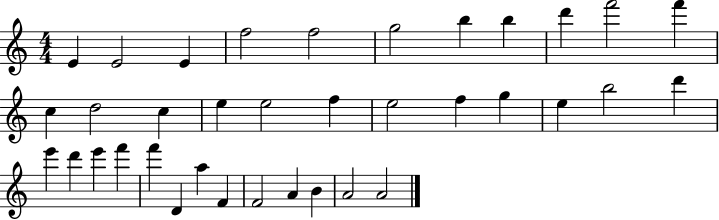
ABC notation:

X:1
T:
M:4/4
L:1/8
K:C
E2 E4 E2 | f4 f4 | g4 b2 b2 | d'2 f'4 f'2 |
c2 d4 c2 | e2 e4 f2 | e4 f2 g2 | e2 b4 d'2 |
e'2 d'2 e'2 f'2 | f'2 D2 a2 F2 | F4 A2 B2 | A4 A4 |]